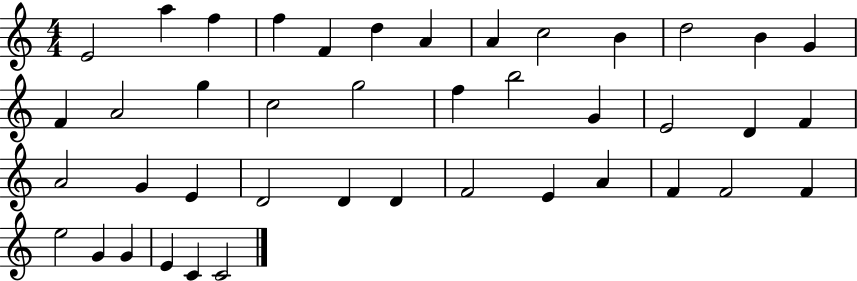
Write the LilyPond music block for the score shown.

{
  \clef treble
  \numericTimeSignature
  \time 4/4
  \key c \major
  e'2 a''4 f''4 | f''4 f'4 d''4 a'4 | a'4 c''2 b'4 | d''2 b'4 g'4 | \break f'4 a'2 g''4 | c''2 g''2 | f''4 b''2 g'4 | e'2 d'4 f'4 | \break a'2 g'4 e'4 | d'2 d'4 d'4 | f'2 e'4 a'4 | f'4 f'2 f'4 | \break e''2 g'4 g'4 | e'4 c'4 c'2 | \bar "|."
}